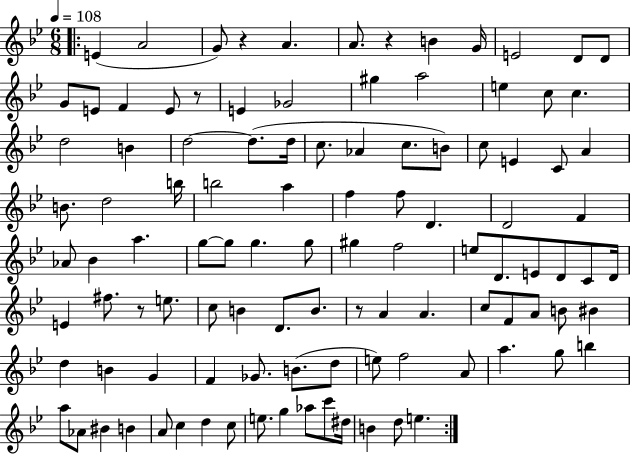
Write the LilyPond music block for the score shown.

{
  \clef treble
  \numericTimeSignature
  \time 6/8
  \key bes \major
  \tempo 4 = 108
  \repeat volta 2 { \bar ".|:" e'4( a'2 | g'8) r4 a'4. | a'8. r4 b'4 g'16 | e'2 d'8 d'8 | \break g'8 e'8 f'4 e'8 r8 | e'4 ges'2 | gis''4 a''2 | e''4 c''8 c''4. | \break d''2 b'4 | d''2~ d''8.( d''16 | c''8. aes'4 c''8. b'8) | c''8 e'4 c'8 a'4 | \break b'8. d''2 b''16 | b''2 a''4 | f''4 f''8 d'4. | d'2 f'4 | \break aes'8 bes'4 a''4. | g''8~ g''8 g''4. g''8 | gis''4 f''2 | e''8 d'8. e'8 d'8 c'8 d'16 | \break e'4 fis''8. r8 e''8. | c''8 b'4 d'8. b'8. | r8 a'4 a'4. | c''8 f'8 a'8 b'8 bis'4 | \break d''4 b'4 g'4 | f'4 ges'8. b'8.( d''8 | e''8) f''2 a'8 | a''4. g''8 b''4 | \break a''8 aes'8 bis'4 b'4 | a'8 c''4 d''4 c''8 | e''8. g''4 aes''8 c'''8 dis''16 | b'4 d''8 e''4. | \break }
}